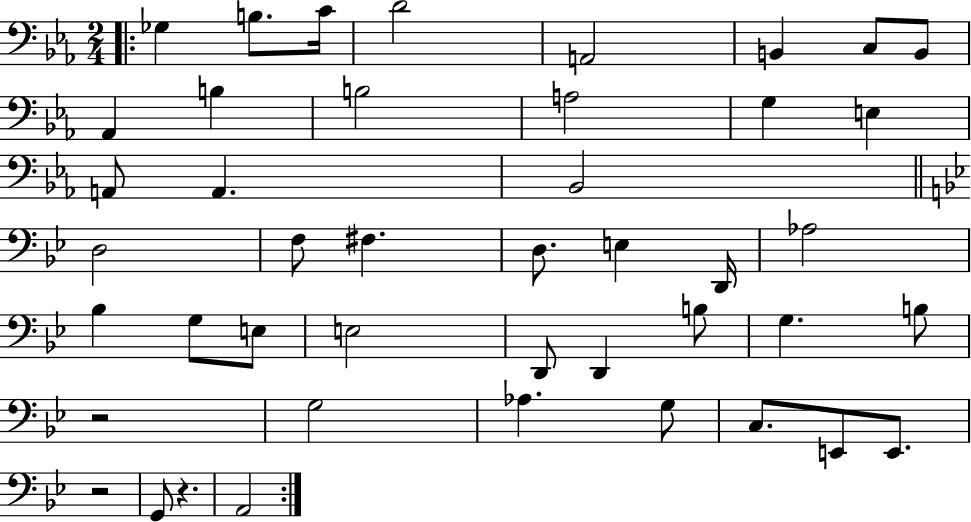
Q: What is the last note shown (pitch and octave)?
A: A2